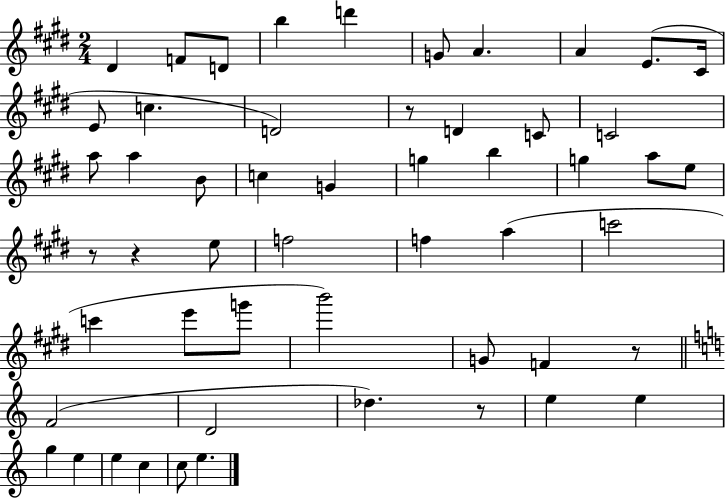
D#4/q F4/e D4/e B5/q D6/q G4/e A4/q. A4/q E4/e. C#4/s E4/e C5/q. D4/h R/e D4/q C4/e C4/h A5/e A5/q B4/e C5/q G4/q G5/q B5/q G5/q A5/e E5/e R/e R/q E5/e F5/h F5/q A5/q C6/h C6/q E6/e G6/e B6/h G4/e F4/q R/e F4/h D4/h Db5/q. R/e E5/q E5/q G5/q E5/q E5/q C5/q C5/e E5/q.